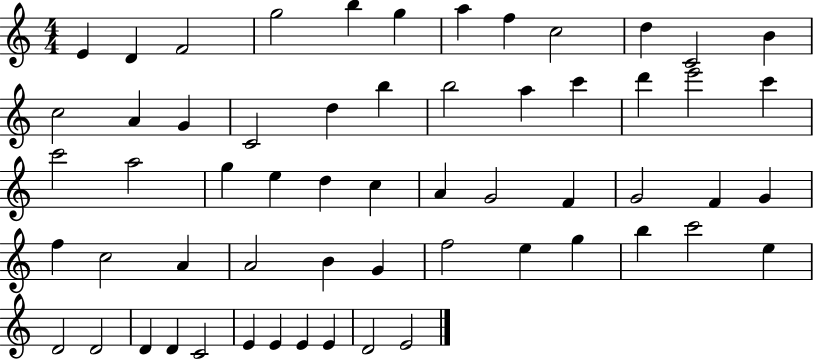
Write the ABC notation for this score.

X:1
T:
M:4/4
L:1/8
K:C
E2 D2 F4 | g4 b2 g2 | a2 f2 c4 | d2 C4 B2 |
c4 A2 G2 | C4 d2 b2 | b4 a2 c'2 | d'2 e'4 c'2 |
c'4 a4 | g2 e2 d2 c2 | A2 G4 F2 | G4 F2 G2 |
f2 c4 A2 | A4 B2 G2 | f4 e2 g2 | b2 c'4 e2 |
D4 D4 | D2 D2 C4 | E2 E2 E2 E2 | D4 E4 |]